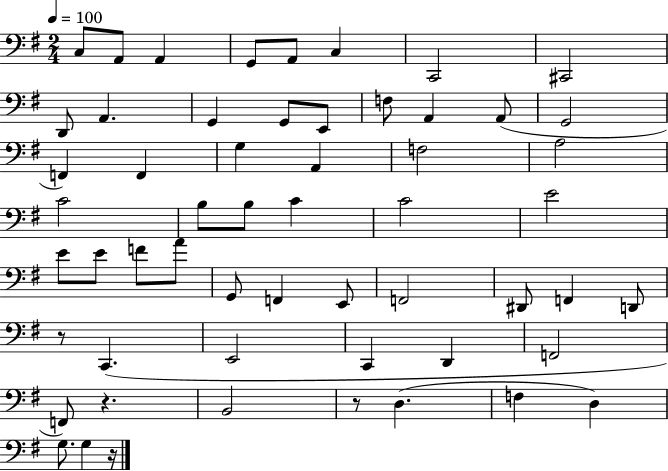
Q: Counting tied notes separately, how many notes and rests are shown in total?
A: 56